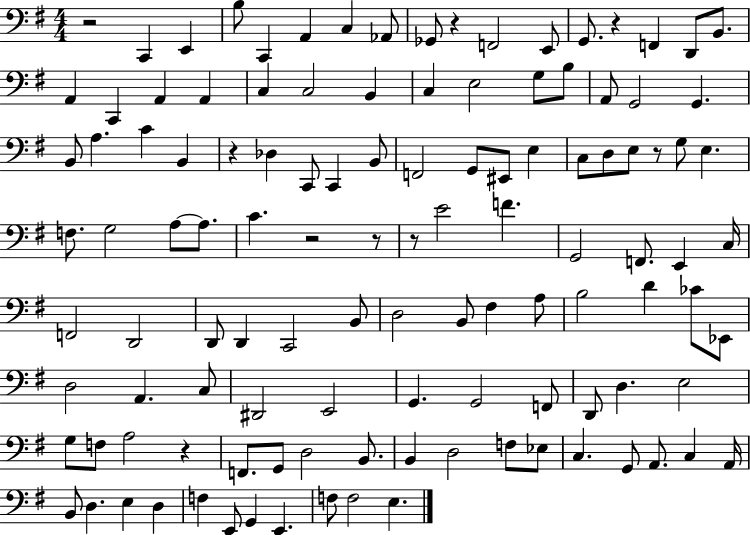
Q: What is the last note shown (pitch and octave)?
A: E3